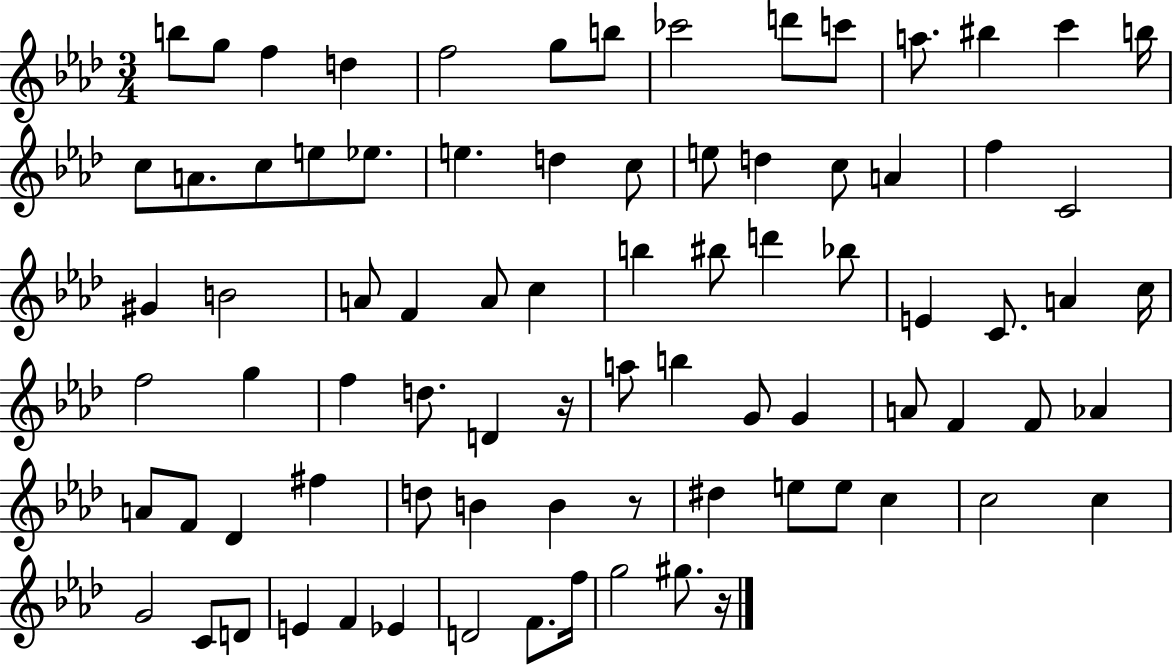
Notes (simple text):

B5/e G5/e F5/q D5/q F5/h G5/e B5/e Cb6/h D6/e C6/e A5/e. B#5/q C6/q B5/s C5/e A4/e. C5/e E5/e Eb5/e. E5/q. D5/q C5/e E5/e D5/q C5/e A4/q F5/q C4/h G#4/q B4/h A4/e F4/q A4/e C5/q B5/q B#5/e D6/q Bb5/e E4/q C4/e. A4/q C5/s F5/h G5/q F5/q D5/e. D4/q R/s A5/e B5/q G4/e G4/q A4/e F4/q F4/e Ab4/q A4/e F4/e Db4/q F#5/q D5/e B4/q B4/q R/e D#5/q E5/e E5/e C5/q C5/h C5/q G4/h C4/e D4/e E4/q F4/q Eb4/q D4/h F4/e. F5/s G5/h G#5/e. R/s